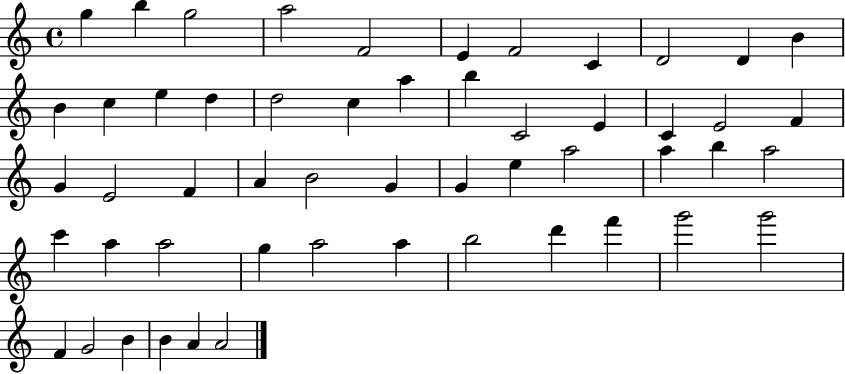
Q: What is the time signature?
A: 4/4